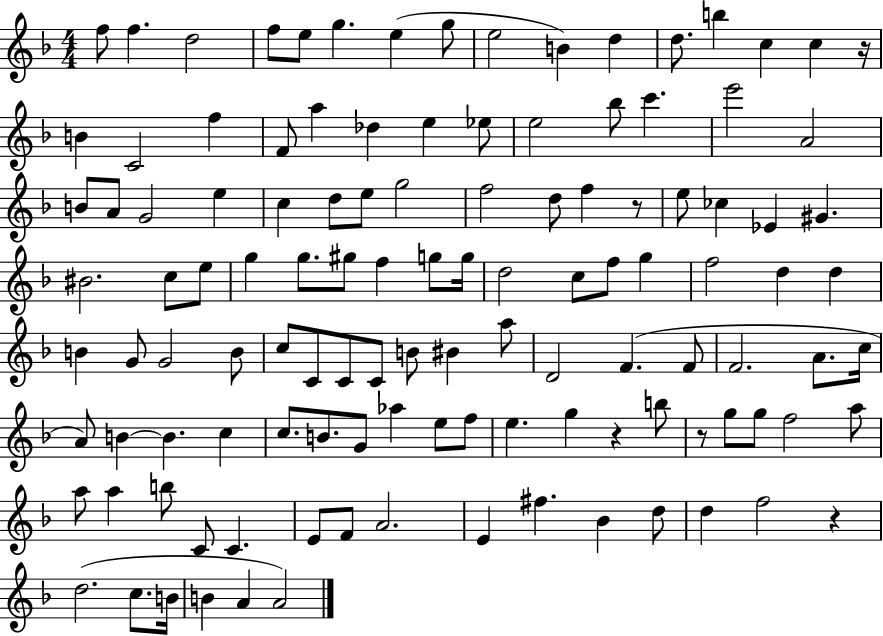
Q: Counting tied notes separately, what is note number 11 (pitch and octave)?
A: D5